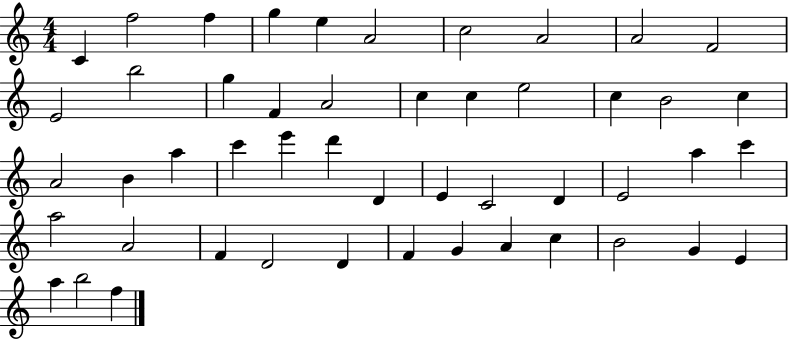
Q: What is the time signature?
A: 4/4